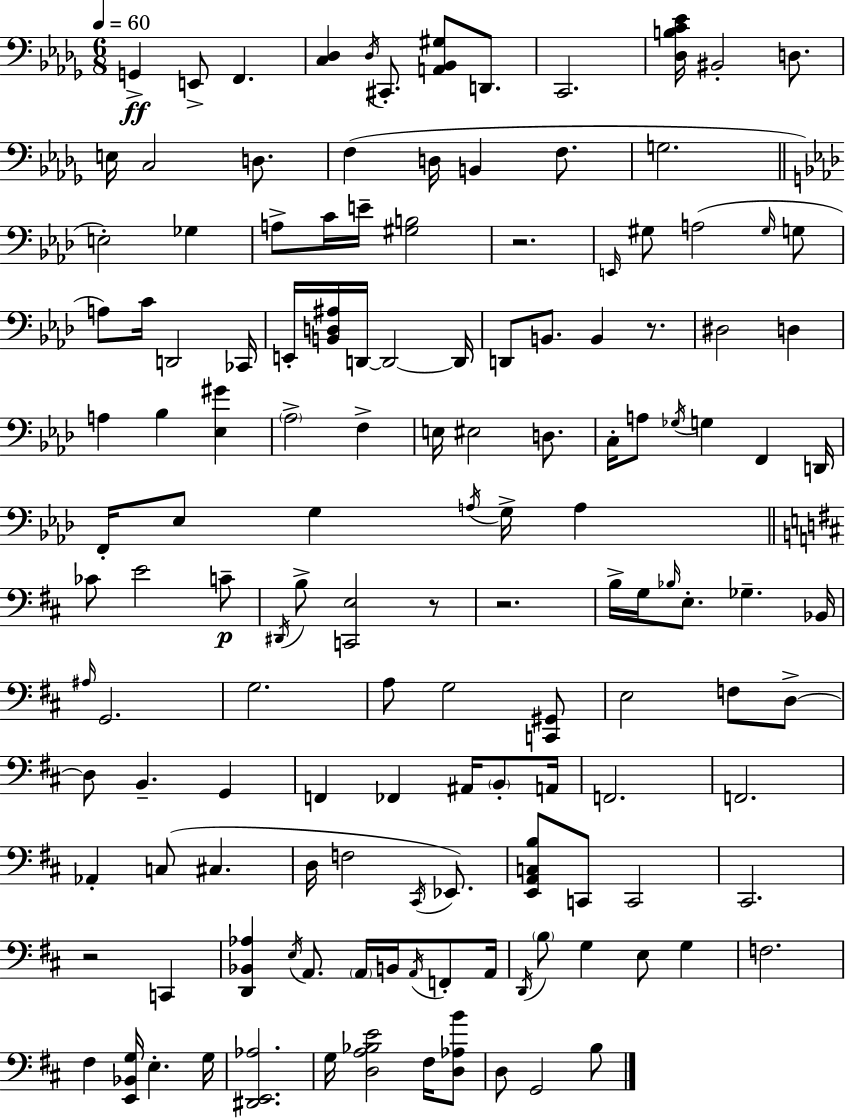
X:1
T:
M:6/8
L:1/8
Q:1/4=60
K:Bbm clef=bass
!ff!!accent!=G,,2 !accent!=E,, F,,3 | [C,D,]2 {/D,/2} .^C,,3/2 [=A,,B,,^G,] =D,,3/2 | C,,6 | [D,=B,CE]/2 .^B,,4 =D,3/2 |
=E,/2 C,4 =D,3/2 | (F,2 =D,/2 =B,,2 F,3/2 | =G,6 ||
K:Ab clef=bass
.=E,4) _G,2 | !accent!=A, C/2 !tenuto!=E/2 [^G,=B,]4 | z6 | {=E,,/2} ^G, (=A,4 {^G,/2} =G, |
=A,) C/2 =D,,4 _C,,/2 | .=E,,/2 [=B,,=D,^A,]/2 =D,,/2- =D,,4- =D,,/2 | =D,, =B,,3/2 =B,,2 z3/2 | ^D,4 =D,2 |
=A,2 B,2 [E,^G]2 | !accent!A,4 !accent!F,2 | =E,/2 ^E,4 =D,3/2 | .C,/2 =A, {/_G,/2} =G,2 F,,2 =D,,/2 |
.F,,/2 E, G,2 {/=A,/2} !accent!G,/2 =A,2 ||
K:D clef=bass
_C E4 !p!!tenuto!=C | {/^D,,/2} !accent!B, [=C,,E,]4 z | z6 | !accent!B,/2 G,/2 {_B,/2} .E,3/2 !tenuto!_G,3 _B,,/2 |
{^A,/2} G,,6 | G,6 | A, G,4 [=C,,^G,,] | E,4 =F, !accent!D,- |
D, !tenuto!B,,3 G,,2 | =F,,2 _F,,2 ^A,,/2 .B,, =A,,/2 | =F,,6 | =F,,6 |
._A,,2 (=C, ^C,3 | D,/2 =F,4 {/C,,/2} _E,,3/2) | [E,,A,,=C,B,] =C,, =C,,4 | C,,6 |
z4 =C,,2 | [D,,_B,,_A,]2 {/E,/2} =A,,3/2 =A,,/2 =B,,/2 {/=A,,/2} .=F,, =A,,/2 | {/D,,/2} B, G,2 E, G,2 | =F,6 |
F,2 [E,,_B,,G,]/2 .E,3 G,/2 | [^D,,E,,_A,]6 | G,/2 [D,A,_B,E]4 F,/2 [D,_A,=B] | D, G,,4 B, |]